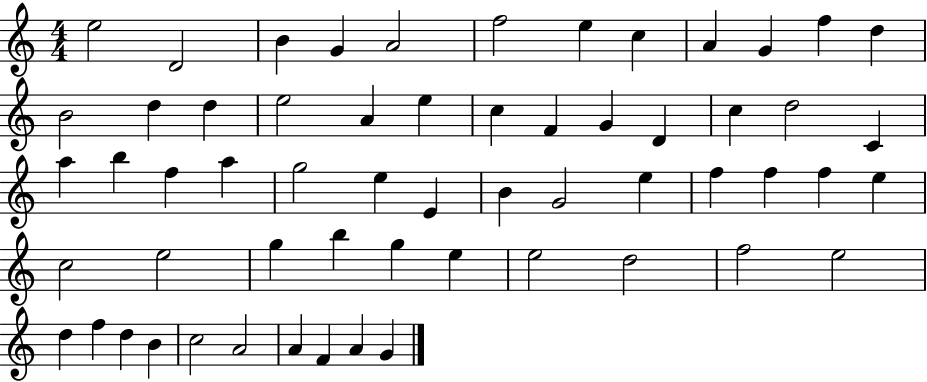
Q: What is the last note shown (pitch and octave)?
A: G4